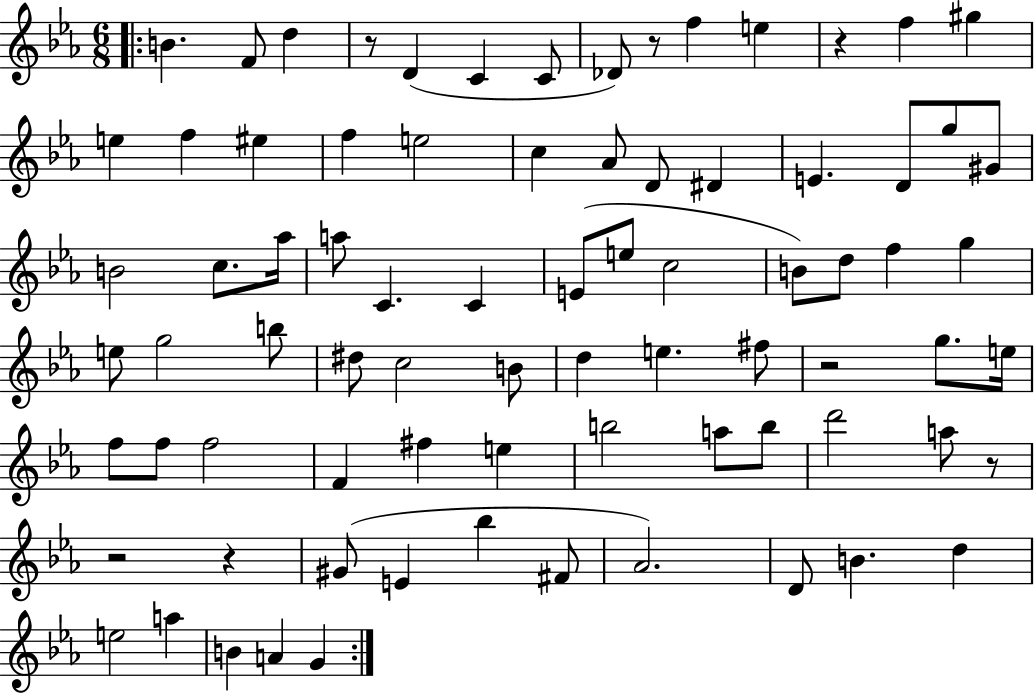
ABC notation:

X:1
T:
M:6/8
L:1/8
K:Eb
|: =B3 F d2 | z (D2 C2 C | _D) z f2 =e2 | z2 f2 ^g2 |
=e2 f2 ^e2 | f2 =e4 | c2 A D ^D2 | =E3 D g ^G |
=B4 c3/2 a/2 | =a C3 C2 | (=E =e c4 | =B) d f2 g2 |
=e g4 =b | ^d c4 =B | d2 =e3 ^f | z4 g3/2 =e/2 |
f f f4 | F2 ^f2 =e2 | =b4 =a =b | d'4 =a z |
z4 z2 | (^G =E2 b2 ^F | A6) | D =B3 d2 |
=e4 =a2 | =B2 =A2 G2 :|